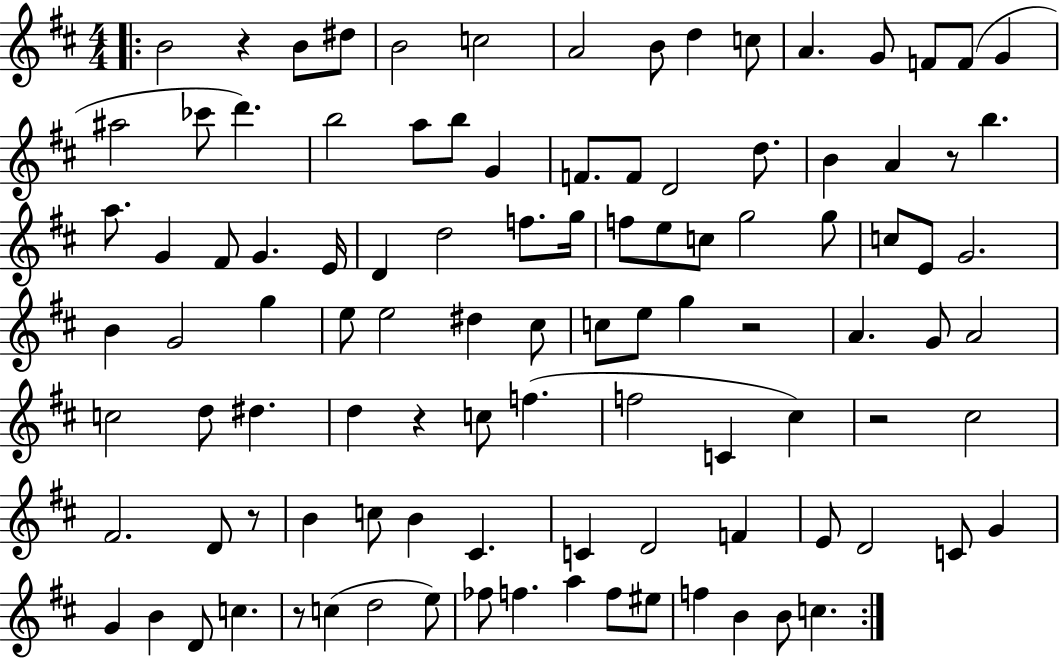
B4/h R/q B4/e D#5/e B4/h C5/h A4/h B4/e D5/q C5/e A4/q. G4/e F4/e F4/e G4/q A#5/h Cb6/e D6/q. B5/h A5/e B5/e G4/q F4/e. F4/e D4/h D5/e. B4/q A4/q R/e B5/q. A5/e. G4/q F#4/e G4/q. E4/s D4/q D5/h F5/e. G5/s F5/e E5/e C5/e G5/h G5/e C5/e E4/e G4/h. B4/q G4/h G5/q E5/e E5/h D#5/q C#5/e C5/e E5/e G5/q R/h A4/q. G4/e A4/h C5/h D5/e D#5/q. D5/q R/q C5/e F5/q. F5/h C4/q C#5/q R/h C#5/h F#4/h. D4/e R/e B4/q C5/e B4/q C#4/q. C4/q D4/h F4/q E4/e D4/h C4/e G4/q G4/q B4/q D4/e C5/q. R/e C5/q D5/h E5/e Fb5/e F5/q. A5/q F5/e E#5/e F5/q B4/q B4/e C5/q.